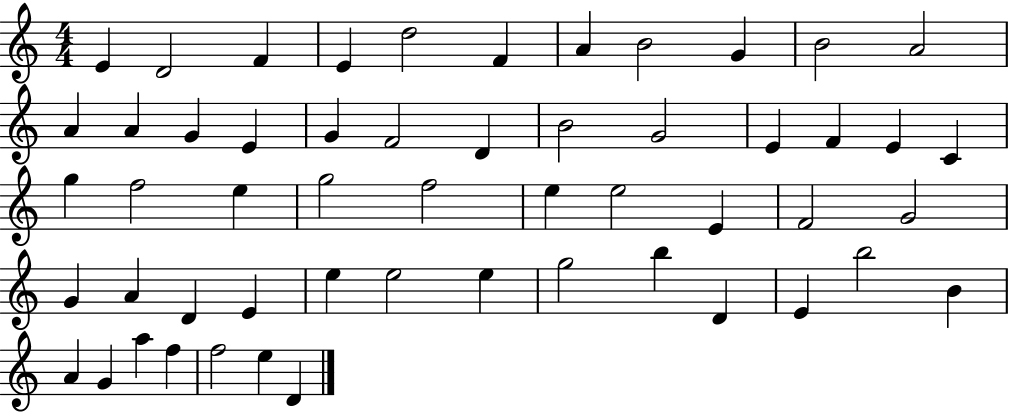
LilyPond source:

{
  \clef treble
  \numericTimeSignature
  \time 4/4
  \key c \major
  e'4 d'2 f'4 | e'4 d''2 f'4 | a'4 b'2 g'4 | b'2 a'2 | \break a'4 a'4 g'4 e'4 | g'4 f'2 d'4 | b'2 g'2 | e'4 f'4 e'4 c'4 | \break g''4 f''2 e''4 | g''2 f''2 | e''4 e''2 e'4 | f'2 g'2 | \break g'4 a'4 d'4 e'4 | e''4 e''2 e''4 | g''2 b''4 d'4 | e'4 b''2 b'4 | \break a'4 g'4 a''4 f''4 | f''2 e''4 d'4 | \bar "|."
}